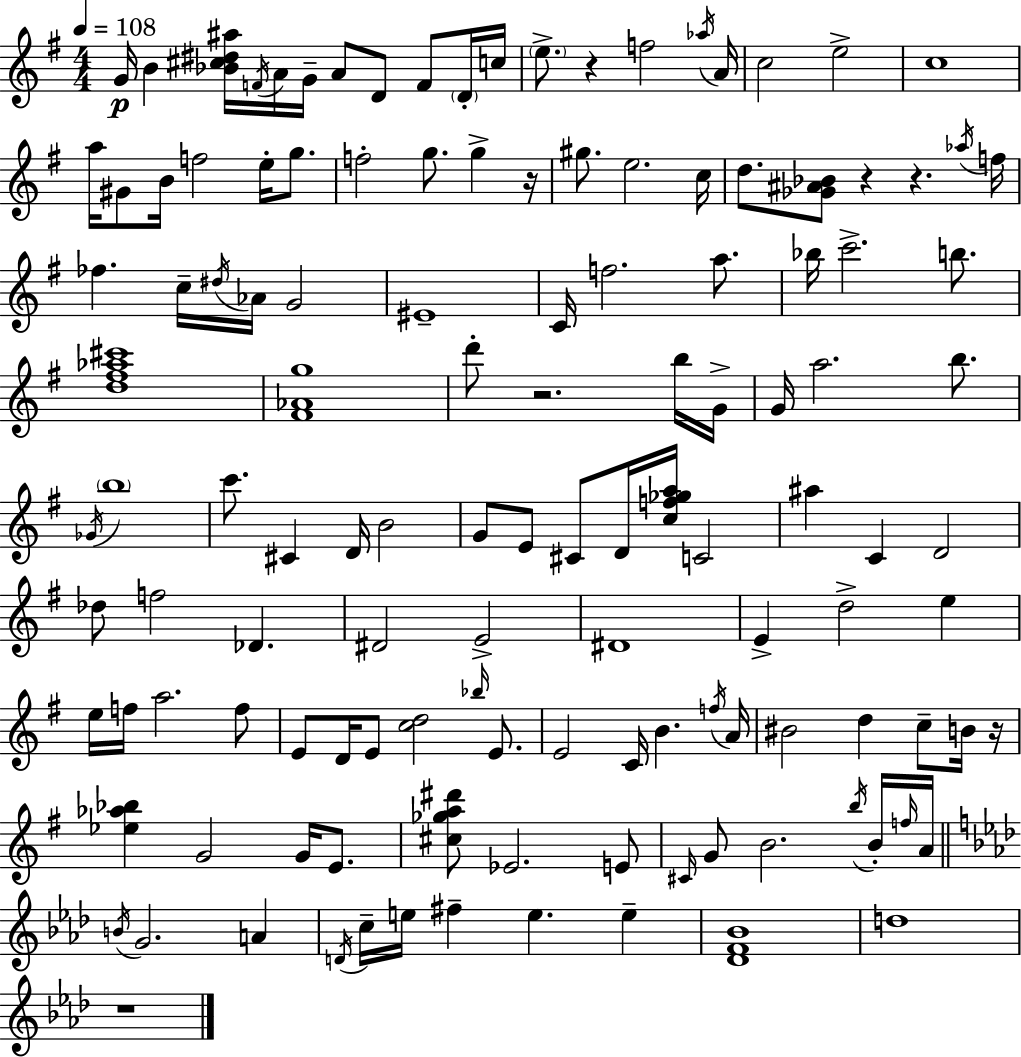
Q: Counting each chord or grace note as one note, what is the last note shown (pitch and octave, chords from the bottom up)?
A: D5